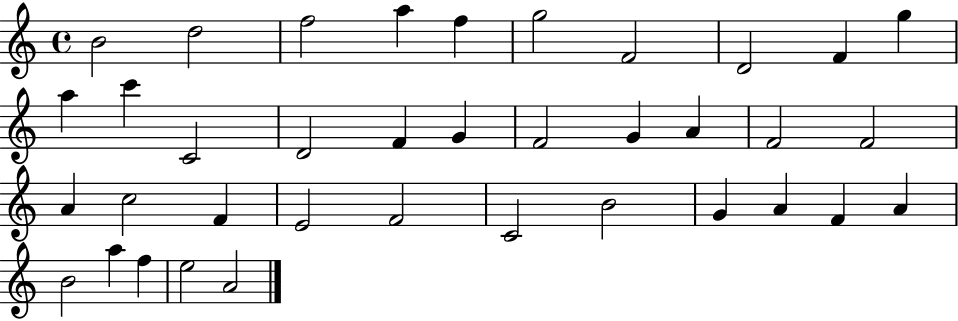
{
  \clef treble
  \time 4/4
  \defaultTimeSignature
  \key c \major
  b'2 d''2 | f''2 a''4 f''4 | g''2 f'2 | d'2 f'4 g''4 | \break a''4 c'''4 c'2 | d'2 f'4 g'4 | f'2 g'4 a'4 | f'2 f'2 | \break a'4 c''2 f'4 | e'2 f'2 | c'2 b'2 | g'4 a'4 f'4 a'4 | \break b'2 a''4 f''4 | e''2 a'2 | \bar "|."
}